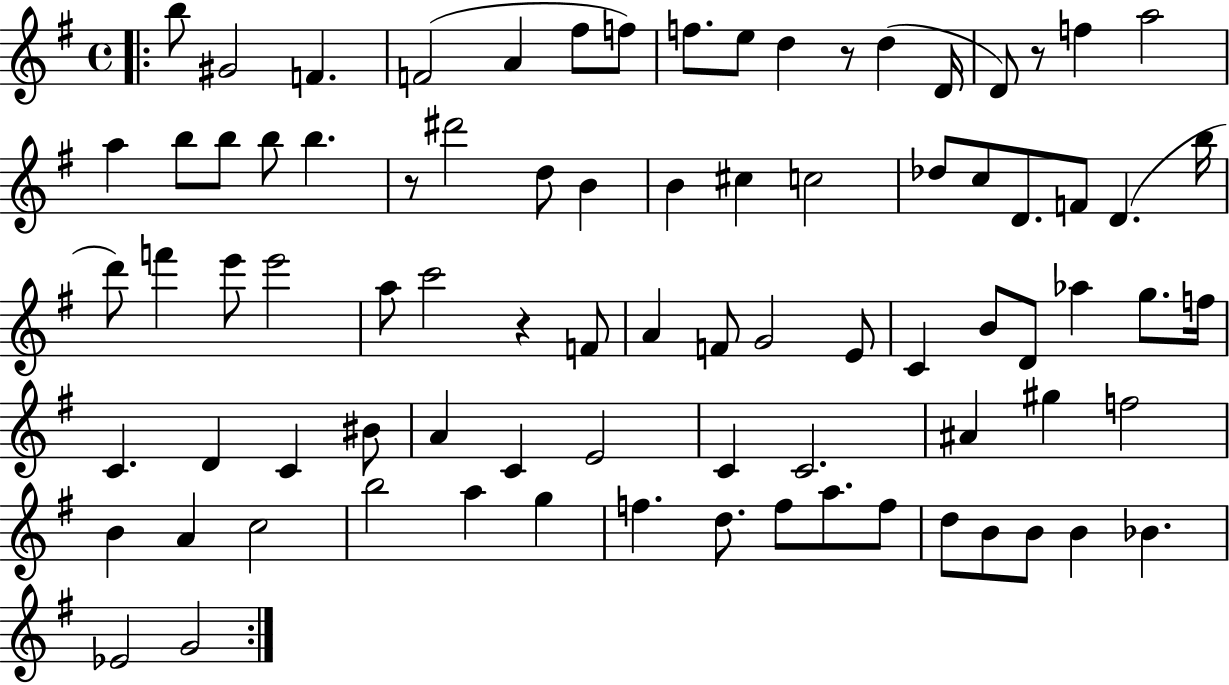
{
  \clef treble
  \time 4/4
  \defaultTimeSignature
  \key g \major
  \repeat volta 2 { \bar ".|:" b''8 gis'2 f'4. | f'2( a'4 fis''8 f''8) | f''8. e''8 d''4 r8 d''4( d'16 | d'8) r8 f''4 a''2 | \break a''4 b''8 b''8 b''8 b''4. | r8 dis'''2 d''8 b'4 | b'4 cis''4 c''2 | des''8 c''8 d'8. f'8 d'4.( b''16 | \break d'''8) f'''4 e'''8 e'''2 | a''8 c'''2 r4 f'8 | a'4 f'8 g'2 e'8 | c'4 b'8 d'8 aes''4 g''8. f''16 | \break c'4. d'4 c'4 bis'8 | a'4 c'4 e'2 | c'4 c'2. | ais'4 gis''4 f''2 | \break b'4 a'4 c''2 | b''2 a''4 g''4 | f''4. d''8. f''8 a''8. f''8 | d''8 b'8 b'8 b'4 bes'4. | \break ees'2 g'2 | }
}